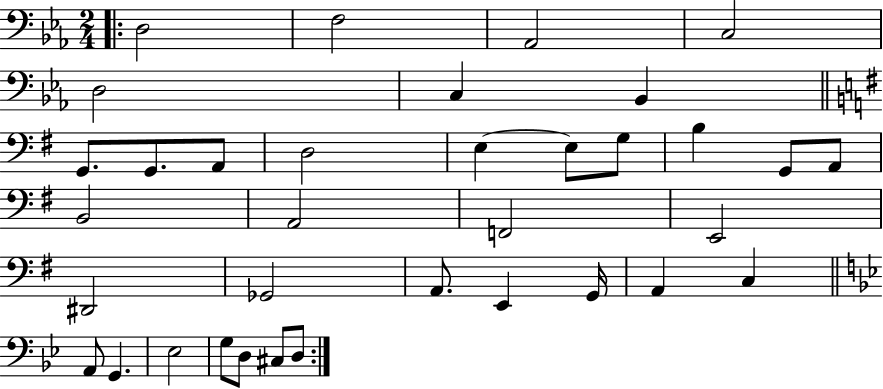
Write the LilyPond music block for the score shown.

{
  \clef bass
  \numericTimeSignature
  \time 2/4
  \key ees \major
  \repeat volta 2 { \bar ".|:" d2 | f2 | aes,2 | c2 | \break d2 | c4 bes,4 | \bar "||" \break \key e \minor g,8. g,8. a,8 | d2 | e4~ e8 g8 | b4 g,8 a,8 | \break b,2 | a,2 | f,2 | e,2 | \break dis,2 | ges,2 | a,8. e,4 g,16 | a,4 c4 | \break \bar "||" \break \key g \minor a,8 g,4. | ees2 | g8 d8 cis8 d8 | }
}